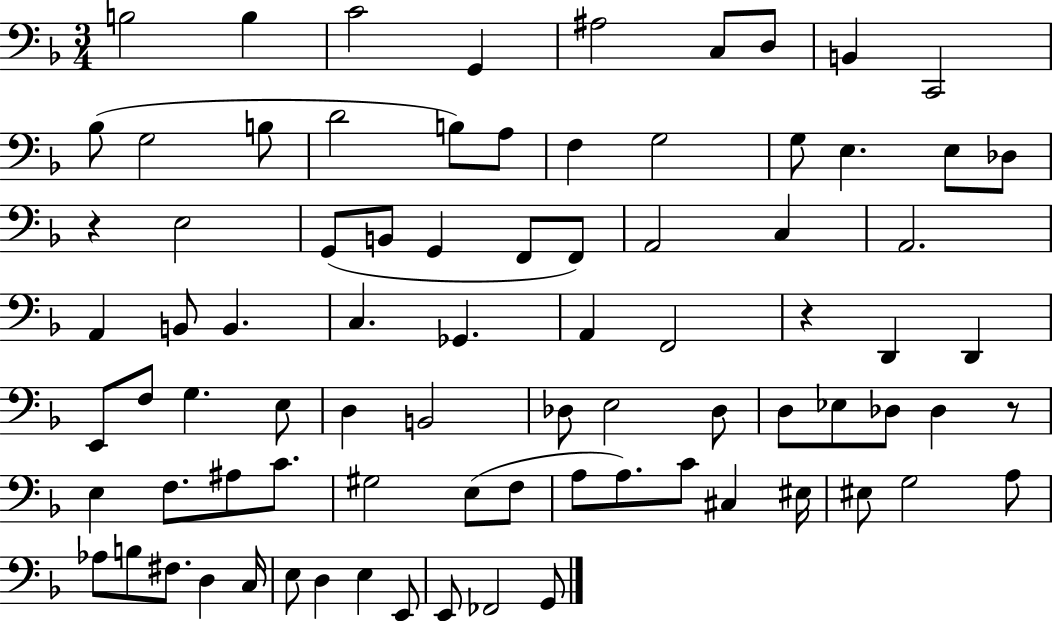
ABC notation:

X:1
T:
M:3/4
L:1/8
K:F clef=bass
=B,4 =B,2 | C4 G,,2 | ^A,4 C, D, | =B,,2 C,,4 |
(B, G,4 =B, | D4 =B,) A, | F,2 G,4 | G, E,3 E, _D, |
z2 E,4 | (G,, =B,, G,,2 F,, F,,) | A,,4 C,2 | A,,6 |
A,,2 =B,, =B,,3 | C,3 _G,,3 | A,,2 F,,4 | z2 D,,2 D,,2 |
E,, F, G,3 E, | D,2 =B,,4 | _D, E,4 _D, | D, _E, _D, _D,2 z |
E,2 F,3/2 ^A, C3/2 | ^G,4 (E, F, | A, A,3/2) C ^C,2 ^E,/2 | ^E, G,4 A, |
_A, =B, ^F,3/2 D,2 C,/2 | E, D,2 E,2 E,, | E,, _F,,4 G,, |]